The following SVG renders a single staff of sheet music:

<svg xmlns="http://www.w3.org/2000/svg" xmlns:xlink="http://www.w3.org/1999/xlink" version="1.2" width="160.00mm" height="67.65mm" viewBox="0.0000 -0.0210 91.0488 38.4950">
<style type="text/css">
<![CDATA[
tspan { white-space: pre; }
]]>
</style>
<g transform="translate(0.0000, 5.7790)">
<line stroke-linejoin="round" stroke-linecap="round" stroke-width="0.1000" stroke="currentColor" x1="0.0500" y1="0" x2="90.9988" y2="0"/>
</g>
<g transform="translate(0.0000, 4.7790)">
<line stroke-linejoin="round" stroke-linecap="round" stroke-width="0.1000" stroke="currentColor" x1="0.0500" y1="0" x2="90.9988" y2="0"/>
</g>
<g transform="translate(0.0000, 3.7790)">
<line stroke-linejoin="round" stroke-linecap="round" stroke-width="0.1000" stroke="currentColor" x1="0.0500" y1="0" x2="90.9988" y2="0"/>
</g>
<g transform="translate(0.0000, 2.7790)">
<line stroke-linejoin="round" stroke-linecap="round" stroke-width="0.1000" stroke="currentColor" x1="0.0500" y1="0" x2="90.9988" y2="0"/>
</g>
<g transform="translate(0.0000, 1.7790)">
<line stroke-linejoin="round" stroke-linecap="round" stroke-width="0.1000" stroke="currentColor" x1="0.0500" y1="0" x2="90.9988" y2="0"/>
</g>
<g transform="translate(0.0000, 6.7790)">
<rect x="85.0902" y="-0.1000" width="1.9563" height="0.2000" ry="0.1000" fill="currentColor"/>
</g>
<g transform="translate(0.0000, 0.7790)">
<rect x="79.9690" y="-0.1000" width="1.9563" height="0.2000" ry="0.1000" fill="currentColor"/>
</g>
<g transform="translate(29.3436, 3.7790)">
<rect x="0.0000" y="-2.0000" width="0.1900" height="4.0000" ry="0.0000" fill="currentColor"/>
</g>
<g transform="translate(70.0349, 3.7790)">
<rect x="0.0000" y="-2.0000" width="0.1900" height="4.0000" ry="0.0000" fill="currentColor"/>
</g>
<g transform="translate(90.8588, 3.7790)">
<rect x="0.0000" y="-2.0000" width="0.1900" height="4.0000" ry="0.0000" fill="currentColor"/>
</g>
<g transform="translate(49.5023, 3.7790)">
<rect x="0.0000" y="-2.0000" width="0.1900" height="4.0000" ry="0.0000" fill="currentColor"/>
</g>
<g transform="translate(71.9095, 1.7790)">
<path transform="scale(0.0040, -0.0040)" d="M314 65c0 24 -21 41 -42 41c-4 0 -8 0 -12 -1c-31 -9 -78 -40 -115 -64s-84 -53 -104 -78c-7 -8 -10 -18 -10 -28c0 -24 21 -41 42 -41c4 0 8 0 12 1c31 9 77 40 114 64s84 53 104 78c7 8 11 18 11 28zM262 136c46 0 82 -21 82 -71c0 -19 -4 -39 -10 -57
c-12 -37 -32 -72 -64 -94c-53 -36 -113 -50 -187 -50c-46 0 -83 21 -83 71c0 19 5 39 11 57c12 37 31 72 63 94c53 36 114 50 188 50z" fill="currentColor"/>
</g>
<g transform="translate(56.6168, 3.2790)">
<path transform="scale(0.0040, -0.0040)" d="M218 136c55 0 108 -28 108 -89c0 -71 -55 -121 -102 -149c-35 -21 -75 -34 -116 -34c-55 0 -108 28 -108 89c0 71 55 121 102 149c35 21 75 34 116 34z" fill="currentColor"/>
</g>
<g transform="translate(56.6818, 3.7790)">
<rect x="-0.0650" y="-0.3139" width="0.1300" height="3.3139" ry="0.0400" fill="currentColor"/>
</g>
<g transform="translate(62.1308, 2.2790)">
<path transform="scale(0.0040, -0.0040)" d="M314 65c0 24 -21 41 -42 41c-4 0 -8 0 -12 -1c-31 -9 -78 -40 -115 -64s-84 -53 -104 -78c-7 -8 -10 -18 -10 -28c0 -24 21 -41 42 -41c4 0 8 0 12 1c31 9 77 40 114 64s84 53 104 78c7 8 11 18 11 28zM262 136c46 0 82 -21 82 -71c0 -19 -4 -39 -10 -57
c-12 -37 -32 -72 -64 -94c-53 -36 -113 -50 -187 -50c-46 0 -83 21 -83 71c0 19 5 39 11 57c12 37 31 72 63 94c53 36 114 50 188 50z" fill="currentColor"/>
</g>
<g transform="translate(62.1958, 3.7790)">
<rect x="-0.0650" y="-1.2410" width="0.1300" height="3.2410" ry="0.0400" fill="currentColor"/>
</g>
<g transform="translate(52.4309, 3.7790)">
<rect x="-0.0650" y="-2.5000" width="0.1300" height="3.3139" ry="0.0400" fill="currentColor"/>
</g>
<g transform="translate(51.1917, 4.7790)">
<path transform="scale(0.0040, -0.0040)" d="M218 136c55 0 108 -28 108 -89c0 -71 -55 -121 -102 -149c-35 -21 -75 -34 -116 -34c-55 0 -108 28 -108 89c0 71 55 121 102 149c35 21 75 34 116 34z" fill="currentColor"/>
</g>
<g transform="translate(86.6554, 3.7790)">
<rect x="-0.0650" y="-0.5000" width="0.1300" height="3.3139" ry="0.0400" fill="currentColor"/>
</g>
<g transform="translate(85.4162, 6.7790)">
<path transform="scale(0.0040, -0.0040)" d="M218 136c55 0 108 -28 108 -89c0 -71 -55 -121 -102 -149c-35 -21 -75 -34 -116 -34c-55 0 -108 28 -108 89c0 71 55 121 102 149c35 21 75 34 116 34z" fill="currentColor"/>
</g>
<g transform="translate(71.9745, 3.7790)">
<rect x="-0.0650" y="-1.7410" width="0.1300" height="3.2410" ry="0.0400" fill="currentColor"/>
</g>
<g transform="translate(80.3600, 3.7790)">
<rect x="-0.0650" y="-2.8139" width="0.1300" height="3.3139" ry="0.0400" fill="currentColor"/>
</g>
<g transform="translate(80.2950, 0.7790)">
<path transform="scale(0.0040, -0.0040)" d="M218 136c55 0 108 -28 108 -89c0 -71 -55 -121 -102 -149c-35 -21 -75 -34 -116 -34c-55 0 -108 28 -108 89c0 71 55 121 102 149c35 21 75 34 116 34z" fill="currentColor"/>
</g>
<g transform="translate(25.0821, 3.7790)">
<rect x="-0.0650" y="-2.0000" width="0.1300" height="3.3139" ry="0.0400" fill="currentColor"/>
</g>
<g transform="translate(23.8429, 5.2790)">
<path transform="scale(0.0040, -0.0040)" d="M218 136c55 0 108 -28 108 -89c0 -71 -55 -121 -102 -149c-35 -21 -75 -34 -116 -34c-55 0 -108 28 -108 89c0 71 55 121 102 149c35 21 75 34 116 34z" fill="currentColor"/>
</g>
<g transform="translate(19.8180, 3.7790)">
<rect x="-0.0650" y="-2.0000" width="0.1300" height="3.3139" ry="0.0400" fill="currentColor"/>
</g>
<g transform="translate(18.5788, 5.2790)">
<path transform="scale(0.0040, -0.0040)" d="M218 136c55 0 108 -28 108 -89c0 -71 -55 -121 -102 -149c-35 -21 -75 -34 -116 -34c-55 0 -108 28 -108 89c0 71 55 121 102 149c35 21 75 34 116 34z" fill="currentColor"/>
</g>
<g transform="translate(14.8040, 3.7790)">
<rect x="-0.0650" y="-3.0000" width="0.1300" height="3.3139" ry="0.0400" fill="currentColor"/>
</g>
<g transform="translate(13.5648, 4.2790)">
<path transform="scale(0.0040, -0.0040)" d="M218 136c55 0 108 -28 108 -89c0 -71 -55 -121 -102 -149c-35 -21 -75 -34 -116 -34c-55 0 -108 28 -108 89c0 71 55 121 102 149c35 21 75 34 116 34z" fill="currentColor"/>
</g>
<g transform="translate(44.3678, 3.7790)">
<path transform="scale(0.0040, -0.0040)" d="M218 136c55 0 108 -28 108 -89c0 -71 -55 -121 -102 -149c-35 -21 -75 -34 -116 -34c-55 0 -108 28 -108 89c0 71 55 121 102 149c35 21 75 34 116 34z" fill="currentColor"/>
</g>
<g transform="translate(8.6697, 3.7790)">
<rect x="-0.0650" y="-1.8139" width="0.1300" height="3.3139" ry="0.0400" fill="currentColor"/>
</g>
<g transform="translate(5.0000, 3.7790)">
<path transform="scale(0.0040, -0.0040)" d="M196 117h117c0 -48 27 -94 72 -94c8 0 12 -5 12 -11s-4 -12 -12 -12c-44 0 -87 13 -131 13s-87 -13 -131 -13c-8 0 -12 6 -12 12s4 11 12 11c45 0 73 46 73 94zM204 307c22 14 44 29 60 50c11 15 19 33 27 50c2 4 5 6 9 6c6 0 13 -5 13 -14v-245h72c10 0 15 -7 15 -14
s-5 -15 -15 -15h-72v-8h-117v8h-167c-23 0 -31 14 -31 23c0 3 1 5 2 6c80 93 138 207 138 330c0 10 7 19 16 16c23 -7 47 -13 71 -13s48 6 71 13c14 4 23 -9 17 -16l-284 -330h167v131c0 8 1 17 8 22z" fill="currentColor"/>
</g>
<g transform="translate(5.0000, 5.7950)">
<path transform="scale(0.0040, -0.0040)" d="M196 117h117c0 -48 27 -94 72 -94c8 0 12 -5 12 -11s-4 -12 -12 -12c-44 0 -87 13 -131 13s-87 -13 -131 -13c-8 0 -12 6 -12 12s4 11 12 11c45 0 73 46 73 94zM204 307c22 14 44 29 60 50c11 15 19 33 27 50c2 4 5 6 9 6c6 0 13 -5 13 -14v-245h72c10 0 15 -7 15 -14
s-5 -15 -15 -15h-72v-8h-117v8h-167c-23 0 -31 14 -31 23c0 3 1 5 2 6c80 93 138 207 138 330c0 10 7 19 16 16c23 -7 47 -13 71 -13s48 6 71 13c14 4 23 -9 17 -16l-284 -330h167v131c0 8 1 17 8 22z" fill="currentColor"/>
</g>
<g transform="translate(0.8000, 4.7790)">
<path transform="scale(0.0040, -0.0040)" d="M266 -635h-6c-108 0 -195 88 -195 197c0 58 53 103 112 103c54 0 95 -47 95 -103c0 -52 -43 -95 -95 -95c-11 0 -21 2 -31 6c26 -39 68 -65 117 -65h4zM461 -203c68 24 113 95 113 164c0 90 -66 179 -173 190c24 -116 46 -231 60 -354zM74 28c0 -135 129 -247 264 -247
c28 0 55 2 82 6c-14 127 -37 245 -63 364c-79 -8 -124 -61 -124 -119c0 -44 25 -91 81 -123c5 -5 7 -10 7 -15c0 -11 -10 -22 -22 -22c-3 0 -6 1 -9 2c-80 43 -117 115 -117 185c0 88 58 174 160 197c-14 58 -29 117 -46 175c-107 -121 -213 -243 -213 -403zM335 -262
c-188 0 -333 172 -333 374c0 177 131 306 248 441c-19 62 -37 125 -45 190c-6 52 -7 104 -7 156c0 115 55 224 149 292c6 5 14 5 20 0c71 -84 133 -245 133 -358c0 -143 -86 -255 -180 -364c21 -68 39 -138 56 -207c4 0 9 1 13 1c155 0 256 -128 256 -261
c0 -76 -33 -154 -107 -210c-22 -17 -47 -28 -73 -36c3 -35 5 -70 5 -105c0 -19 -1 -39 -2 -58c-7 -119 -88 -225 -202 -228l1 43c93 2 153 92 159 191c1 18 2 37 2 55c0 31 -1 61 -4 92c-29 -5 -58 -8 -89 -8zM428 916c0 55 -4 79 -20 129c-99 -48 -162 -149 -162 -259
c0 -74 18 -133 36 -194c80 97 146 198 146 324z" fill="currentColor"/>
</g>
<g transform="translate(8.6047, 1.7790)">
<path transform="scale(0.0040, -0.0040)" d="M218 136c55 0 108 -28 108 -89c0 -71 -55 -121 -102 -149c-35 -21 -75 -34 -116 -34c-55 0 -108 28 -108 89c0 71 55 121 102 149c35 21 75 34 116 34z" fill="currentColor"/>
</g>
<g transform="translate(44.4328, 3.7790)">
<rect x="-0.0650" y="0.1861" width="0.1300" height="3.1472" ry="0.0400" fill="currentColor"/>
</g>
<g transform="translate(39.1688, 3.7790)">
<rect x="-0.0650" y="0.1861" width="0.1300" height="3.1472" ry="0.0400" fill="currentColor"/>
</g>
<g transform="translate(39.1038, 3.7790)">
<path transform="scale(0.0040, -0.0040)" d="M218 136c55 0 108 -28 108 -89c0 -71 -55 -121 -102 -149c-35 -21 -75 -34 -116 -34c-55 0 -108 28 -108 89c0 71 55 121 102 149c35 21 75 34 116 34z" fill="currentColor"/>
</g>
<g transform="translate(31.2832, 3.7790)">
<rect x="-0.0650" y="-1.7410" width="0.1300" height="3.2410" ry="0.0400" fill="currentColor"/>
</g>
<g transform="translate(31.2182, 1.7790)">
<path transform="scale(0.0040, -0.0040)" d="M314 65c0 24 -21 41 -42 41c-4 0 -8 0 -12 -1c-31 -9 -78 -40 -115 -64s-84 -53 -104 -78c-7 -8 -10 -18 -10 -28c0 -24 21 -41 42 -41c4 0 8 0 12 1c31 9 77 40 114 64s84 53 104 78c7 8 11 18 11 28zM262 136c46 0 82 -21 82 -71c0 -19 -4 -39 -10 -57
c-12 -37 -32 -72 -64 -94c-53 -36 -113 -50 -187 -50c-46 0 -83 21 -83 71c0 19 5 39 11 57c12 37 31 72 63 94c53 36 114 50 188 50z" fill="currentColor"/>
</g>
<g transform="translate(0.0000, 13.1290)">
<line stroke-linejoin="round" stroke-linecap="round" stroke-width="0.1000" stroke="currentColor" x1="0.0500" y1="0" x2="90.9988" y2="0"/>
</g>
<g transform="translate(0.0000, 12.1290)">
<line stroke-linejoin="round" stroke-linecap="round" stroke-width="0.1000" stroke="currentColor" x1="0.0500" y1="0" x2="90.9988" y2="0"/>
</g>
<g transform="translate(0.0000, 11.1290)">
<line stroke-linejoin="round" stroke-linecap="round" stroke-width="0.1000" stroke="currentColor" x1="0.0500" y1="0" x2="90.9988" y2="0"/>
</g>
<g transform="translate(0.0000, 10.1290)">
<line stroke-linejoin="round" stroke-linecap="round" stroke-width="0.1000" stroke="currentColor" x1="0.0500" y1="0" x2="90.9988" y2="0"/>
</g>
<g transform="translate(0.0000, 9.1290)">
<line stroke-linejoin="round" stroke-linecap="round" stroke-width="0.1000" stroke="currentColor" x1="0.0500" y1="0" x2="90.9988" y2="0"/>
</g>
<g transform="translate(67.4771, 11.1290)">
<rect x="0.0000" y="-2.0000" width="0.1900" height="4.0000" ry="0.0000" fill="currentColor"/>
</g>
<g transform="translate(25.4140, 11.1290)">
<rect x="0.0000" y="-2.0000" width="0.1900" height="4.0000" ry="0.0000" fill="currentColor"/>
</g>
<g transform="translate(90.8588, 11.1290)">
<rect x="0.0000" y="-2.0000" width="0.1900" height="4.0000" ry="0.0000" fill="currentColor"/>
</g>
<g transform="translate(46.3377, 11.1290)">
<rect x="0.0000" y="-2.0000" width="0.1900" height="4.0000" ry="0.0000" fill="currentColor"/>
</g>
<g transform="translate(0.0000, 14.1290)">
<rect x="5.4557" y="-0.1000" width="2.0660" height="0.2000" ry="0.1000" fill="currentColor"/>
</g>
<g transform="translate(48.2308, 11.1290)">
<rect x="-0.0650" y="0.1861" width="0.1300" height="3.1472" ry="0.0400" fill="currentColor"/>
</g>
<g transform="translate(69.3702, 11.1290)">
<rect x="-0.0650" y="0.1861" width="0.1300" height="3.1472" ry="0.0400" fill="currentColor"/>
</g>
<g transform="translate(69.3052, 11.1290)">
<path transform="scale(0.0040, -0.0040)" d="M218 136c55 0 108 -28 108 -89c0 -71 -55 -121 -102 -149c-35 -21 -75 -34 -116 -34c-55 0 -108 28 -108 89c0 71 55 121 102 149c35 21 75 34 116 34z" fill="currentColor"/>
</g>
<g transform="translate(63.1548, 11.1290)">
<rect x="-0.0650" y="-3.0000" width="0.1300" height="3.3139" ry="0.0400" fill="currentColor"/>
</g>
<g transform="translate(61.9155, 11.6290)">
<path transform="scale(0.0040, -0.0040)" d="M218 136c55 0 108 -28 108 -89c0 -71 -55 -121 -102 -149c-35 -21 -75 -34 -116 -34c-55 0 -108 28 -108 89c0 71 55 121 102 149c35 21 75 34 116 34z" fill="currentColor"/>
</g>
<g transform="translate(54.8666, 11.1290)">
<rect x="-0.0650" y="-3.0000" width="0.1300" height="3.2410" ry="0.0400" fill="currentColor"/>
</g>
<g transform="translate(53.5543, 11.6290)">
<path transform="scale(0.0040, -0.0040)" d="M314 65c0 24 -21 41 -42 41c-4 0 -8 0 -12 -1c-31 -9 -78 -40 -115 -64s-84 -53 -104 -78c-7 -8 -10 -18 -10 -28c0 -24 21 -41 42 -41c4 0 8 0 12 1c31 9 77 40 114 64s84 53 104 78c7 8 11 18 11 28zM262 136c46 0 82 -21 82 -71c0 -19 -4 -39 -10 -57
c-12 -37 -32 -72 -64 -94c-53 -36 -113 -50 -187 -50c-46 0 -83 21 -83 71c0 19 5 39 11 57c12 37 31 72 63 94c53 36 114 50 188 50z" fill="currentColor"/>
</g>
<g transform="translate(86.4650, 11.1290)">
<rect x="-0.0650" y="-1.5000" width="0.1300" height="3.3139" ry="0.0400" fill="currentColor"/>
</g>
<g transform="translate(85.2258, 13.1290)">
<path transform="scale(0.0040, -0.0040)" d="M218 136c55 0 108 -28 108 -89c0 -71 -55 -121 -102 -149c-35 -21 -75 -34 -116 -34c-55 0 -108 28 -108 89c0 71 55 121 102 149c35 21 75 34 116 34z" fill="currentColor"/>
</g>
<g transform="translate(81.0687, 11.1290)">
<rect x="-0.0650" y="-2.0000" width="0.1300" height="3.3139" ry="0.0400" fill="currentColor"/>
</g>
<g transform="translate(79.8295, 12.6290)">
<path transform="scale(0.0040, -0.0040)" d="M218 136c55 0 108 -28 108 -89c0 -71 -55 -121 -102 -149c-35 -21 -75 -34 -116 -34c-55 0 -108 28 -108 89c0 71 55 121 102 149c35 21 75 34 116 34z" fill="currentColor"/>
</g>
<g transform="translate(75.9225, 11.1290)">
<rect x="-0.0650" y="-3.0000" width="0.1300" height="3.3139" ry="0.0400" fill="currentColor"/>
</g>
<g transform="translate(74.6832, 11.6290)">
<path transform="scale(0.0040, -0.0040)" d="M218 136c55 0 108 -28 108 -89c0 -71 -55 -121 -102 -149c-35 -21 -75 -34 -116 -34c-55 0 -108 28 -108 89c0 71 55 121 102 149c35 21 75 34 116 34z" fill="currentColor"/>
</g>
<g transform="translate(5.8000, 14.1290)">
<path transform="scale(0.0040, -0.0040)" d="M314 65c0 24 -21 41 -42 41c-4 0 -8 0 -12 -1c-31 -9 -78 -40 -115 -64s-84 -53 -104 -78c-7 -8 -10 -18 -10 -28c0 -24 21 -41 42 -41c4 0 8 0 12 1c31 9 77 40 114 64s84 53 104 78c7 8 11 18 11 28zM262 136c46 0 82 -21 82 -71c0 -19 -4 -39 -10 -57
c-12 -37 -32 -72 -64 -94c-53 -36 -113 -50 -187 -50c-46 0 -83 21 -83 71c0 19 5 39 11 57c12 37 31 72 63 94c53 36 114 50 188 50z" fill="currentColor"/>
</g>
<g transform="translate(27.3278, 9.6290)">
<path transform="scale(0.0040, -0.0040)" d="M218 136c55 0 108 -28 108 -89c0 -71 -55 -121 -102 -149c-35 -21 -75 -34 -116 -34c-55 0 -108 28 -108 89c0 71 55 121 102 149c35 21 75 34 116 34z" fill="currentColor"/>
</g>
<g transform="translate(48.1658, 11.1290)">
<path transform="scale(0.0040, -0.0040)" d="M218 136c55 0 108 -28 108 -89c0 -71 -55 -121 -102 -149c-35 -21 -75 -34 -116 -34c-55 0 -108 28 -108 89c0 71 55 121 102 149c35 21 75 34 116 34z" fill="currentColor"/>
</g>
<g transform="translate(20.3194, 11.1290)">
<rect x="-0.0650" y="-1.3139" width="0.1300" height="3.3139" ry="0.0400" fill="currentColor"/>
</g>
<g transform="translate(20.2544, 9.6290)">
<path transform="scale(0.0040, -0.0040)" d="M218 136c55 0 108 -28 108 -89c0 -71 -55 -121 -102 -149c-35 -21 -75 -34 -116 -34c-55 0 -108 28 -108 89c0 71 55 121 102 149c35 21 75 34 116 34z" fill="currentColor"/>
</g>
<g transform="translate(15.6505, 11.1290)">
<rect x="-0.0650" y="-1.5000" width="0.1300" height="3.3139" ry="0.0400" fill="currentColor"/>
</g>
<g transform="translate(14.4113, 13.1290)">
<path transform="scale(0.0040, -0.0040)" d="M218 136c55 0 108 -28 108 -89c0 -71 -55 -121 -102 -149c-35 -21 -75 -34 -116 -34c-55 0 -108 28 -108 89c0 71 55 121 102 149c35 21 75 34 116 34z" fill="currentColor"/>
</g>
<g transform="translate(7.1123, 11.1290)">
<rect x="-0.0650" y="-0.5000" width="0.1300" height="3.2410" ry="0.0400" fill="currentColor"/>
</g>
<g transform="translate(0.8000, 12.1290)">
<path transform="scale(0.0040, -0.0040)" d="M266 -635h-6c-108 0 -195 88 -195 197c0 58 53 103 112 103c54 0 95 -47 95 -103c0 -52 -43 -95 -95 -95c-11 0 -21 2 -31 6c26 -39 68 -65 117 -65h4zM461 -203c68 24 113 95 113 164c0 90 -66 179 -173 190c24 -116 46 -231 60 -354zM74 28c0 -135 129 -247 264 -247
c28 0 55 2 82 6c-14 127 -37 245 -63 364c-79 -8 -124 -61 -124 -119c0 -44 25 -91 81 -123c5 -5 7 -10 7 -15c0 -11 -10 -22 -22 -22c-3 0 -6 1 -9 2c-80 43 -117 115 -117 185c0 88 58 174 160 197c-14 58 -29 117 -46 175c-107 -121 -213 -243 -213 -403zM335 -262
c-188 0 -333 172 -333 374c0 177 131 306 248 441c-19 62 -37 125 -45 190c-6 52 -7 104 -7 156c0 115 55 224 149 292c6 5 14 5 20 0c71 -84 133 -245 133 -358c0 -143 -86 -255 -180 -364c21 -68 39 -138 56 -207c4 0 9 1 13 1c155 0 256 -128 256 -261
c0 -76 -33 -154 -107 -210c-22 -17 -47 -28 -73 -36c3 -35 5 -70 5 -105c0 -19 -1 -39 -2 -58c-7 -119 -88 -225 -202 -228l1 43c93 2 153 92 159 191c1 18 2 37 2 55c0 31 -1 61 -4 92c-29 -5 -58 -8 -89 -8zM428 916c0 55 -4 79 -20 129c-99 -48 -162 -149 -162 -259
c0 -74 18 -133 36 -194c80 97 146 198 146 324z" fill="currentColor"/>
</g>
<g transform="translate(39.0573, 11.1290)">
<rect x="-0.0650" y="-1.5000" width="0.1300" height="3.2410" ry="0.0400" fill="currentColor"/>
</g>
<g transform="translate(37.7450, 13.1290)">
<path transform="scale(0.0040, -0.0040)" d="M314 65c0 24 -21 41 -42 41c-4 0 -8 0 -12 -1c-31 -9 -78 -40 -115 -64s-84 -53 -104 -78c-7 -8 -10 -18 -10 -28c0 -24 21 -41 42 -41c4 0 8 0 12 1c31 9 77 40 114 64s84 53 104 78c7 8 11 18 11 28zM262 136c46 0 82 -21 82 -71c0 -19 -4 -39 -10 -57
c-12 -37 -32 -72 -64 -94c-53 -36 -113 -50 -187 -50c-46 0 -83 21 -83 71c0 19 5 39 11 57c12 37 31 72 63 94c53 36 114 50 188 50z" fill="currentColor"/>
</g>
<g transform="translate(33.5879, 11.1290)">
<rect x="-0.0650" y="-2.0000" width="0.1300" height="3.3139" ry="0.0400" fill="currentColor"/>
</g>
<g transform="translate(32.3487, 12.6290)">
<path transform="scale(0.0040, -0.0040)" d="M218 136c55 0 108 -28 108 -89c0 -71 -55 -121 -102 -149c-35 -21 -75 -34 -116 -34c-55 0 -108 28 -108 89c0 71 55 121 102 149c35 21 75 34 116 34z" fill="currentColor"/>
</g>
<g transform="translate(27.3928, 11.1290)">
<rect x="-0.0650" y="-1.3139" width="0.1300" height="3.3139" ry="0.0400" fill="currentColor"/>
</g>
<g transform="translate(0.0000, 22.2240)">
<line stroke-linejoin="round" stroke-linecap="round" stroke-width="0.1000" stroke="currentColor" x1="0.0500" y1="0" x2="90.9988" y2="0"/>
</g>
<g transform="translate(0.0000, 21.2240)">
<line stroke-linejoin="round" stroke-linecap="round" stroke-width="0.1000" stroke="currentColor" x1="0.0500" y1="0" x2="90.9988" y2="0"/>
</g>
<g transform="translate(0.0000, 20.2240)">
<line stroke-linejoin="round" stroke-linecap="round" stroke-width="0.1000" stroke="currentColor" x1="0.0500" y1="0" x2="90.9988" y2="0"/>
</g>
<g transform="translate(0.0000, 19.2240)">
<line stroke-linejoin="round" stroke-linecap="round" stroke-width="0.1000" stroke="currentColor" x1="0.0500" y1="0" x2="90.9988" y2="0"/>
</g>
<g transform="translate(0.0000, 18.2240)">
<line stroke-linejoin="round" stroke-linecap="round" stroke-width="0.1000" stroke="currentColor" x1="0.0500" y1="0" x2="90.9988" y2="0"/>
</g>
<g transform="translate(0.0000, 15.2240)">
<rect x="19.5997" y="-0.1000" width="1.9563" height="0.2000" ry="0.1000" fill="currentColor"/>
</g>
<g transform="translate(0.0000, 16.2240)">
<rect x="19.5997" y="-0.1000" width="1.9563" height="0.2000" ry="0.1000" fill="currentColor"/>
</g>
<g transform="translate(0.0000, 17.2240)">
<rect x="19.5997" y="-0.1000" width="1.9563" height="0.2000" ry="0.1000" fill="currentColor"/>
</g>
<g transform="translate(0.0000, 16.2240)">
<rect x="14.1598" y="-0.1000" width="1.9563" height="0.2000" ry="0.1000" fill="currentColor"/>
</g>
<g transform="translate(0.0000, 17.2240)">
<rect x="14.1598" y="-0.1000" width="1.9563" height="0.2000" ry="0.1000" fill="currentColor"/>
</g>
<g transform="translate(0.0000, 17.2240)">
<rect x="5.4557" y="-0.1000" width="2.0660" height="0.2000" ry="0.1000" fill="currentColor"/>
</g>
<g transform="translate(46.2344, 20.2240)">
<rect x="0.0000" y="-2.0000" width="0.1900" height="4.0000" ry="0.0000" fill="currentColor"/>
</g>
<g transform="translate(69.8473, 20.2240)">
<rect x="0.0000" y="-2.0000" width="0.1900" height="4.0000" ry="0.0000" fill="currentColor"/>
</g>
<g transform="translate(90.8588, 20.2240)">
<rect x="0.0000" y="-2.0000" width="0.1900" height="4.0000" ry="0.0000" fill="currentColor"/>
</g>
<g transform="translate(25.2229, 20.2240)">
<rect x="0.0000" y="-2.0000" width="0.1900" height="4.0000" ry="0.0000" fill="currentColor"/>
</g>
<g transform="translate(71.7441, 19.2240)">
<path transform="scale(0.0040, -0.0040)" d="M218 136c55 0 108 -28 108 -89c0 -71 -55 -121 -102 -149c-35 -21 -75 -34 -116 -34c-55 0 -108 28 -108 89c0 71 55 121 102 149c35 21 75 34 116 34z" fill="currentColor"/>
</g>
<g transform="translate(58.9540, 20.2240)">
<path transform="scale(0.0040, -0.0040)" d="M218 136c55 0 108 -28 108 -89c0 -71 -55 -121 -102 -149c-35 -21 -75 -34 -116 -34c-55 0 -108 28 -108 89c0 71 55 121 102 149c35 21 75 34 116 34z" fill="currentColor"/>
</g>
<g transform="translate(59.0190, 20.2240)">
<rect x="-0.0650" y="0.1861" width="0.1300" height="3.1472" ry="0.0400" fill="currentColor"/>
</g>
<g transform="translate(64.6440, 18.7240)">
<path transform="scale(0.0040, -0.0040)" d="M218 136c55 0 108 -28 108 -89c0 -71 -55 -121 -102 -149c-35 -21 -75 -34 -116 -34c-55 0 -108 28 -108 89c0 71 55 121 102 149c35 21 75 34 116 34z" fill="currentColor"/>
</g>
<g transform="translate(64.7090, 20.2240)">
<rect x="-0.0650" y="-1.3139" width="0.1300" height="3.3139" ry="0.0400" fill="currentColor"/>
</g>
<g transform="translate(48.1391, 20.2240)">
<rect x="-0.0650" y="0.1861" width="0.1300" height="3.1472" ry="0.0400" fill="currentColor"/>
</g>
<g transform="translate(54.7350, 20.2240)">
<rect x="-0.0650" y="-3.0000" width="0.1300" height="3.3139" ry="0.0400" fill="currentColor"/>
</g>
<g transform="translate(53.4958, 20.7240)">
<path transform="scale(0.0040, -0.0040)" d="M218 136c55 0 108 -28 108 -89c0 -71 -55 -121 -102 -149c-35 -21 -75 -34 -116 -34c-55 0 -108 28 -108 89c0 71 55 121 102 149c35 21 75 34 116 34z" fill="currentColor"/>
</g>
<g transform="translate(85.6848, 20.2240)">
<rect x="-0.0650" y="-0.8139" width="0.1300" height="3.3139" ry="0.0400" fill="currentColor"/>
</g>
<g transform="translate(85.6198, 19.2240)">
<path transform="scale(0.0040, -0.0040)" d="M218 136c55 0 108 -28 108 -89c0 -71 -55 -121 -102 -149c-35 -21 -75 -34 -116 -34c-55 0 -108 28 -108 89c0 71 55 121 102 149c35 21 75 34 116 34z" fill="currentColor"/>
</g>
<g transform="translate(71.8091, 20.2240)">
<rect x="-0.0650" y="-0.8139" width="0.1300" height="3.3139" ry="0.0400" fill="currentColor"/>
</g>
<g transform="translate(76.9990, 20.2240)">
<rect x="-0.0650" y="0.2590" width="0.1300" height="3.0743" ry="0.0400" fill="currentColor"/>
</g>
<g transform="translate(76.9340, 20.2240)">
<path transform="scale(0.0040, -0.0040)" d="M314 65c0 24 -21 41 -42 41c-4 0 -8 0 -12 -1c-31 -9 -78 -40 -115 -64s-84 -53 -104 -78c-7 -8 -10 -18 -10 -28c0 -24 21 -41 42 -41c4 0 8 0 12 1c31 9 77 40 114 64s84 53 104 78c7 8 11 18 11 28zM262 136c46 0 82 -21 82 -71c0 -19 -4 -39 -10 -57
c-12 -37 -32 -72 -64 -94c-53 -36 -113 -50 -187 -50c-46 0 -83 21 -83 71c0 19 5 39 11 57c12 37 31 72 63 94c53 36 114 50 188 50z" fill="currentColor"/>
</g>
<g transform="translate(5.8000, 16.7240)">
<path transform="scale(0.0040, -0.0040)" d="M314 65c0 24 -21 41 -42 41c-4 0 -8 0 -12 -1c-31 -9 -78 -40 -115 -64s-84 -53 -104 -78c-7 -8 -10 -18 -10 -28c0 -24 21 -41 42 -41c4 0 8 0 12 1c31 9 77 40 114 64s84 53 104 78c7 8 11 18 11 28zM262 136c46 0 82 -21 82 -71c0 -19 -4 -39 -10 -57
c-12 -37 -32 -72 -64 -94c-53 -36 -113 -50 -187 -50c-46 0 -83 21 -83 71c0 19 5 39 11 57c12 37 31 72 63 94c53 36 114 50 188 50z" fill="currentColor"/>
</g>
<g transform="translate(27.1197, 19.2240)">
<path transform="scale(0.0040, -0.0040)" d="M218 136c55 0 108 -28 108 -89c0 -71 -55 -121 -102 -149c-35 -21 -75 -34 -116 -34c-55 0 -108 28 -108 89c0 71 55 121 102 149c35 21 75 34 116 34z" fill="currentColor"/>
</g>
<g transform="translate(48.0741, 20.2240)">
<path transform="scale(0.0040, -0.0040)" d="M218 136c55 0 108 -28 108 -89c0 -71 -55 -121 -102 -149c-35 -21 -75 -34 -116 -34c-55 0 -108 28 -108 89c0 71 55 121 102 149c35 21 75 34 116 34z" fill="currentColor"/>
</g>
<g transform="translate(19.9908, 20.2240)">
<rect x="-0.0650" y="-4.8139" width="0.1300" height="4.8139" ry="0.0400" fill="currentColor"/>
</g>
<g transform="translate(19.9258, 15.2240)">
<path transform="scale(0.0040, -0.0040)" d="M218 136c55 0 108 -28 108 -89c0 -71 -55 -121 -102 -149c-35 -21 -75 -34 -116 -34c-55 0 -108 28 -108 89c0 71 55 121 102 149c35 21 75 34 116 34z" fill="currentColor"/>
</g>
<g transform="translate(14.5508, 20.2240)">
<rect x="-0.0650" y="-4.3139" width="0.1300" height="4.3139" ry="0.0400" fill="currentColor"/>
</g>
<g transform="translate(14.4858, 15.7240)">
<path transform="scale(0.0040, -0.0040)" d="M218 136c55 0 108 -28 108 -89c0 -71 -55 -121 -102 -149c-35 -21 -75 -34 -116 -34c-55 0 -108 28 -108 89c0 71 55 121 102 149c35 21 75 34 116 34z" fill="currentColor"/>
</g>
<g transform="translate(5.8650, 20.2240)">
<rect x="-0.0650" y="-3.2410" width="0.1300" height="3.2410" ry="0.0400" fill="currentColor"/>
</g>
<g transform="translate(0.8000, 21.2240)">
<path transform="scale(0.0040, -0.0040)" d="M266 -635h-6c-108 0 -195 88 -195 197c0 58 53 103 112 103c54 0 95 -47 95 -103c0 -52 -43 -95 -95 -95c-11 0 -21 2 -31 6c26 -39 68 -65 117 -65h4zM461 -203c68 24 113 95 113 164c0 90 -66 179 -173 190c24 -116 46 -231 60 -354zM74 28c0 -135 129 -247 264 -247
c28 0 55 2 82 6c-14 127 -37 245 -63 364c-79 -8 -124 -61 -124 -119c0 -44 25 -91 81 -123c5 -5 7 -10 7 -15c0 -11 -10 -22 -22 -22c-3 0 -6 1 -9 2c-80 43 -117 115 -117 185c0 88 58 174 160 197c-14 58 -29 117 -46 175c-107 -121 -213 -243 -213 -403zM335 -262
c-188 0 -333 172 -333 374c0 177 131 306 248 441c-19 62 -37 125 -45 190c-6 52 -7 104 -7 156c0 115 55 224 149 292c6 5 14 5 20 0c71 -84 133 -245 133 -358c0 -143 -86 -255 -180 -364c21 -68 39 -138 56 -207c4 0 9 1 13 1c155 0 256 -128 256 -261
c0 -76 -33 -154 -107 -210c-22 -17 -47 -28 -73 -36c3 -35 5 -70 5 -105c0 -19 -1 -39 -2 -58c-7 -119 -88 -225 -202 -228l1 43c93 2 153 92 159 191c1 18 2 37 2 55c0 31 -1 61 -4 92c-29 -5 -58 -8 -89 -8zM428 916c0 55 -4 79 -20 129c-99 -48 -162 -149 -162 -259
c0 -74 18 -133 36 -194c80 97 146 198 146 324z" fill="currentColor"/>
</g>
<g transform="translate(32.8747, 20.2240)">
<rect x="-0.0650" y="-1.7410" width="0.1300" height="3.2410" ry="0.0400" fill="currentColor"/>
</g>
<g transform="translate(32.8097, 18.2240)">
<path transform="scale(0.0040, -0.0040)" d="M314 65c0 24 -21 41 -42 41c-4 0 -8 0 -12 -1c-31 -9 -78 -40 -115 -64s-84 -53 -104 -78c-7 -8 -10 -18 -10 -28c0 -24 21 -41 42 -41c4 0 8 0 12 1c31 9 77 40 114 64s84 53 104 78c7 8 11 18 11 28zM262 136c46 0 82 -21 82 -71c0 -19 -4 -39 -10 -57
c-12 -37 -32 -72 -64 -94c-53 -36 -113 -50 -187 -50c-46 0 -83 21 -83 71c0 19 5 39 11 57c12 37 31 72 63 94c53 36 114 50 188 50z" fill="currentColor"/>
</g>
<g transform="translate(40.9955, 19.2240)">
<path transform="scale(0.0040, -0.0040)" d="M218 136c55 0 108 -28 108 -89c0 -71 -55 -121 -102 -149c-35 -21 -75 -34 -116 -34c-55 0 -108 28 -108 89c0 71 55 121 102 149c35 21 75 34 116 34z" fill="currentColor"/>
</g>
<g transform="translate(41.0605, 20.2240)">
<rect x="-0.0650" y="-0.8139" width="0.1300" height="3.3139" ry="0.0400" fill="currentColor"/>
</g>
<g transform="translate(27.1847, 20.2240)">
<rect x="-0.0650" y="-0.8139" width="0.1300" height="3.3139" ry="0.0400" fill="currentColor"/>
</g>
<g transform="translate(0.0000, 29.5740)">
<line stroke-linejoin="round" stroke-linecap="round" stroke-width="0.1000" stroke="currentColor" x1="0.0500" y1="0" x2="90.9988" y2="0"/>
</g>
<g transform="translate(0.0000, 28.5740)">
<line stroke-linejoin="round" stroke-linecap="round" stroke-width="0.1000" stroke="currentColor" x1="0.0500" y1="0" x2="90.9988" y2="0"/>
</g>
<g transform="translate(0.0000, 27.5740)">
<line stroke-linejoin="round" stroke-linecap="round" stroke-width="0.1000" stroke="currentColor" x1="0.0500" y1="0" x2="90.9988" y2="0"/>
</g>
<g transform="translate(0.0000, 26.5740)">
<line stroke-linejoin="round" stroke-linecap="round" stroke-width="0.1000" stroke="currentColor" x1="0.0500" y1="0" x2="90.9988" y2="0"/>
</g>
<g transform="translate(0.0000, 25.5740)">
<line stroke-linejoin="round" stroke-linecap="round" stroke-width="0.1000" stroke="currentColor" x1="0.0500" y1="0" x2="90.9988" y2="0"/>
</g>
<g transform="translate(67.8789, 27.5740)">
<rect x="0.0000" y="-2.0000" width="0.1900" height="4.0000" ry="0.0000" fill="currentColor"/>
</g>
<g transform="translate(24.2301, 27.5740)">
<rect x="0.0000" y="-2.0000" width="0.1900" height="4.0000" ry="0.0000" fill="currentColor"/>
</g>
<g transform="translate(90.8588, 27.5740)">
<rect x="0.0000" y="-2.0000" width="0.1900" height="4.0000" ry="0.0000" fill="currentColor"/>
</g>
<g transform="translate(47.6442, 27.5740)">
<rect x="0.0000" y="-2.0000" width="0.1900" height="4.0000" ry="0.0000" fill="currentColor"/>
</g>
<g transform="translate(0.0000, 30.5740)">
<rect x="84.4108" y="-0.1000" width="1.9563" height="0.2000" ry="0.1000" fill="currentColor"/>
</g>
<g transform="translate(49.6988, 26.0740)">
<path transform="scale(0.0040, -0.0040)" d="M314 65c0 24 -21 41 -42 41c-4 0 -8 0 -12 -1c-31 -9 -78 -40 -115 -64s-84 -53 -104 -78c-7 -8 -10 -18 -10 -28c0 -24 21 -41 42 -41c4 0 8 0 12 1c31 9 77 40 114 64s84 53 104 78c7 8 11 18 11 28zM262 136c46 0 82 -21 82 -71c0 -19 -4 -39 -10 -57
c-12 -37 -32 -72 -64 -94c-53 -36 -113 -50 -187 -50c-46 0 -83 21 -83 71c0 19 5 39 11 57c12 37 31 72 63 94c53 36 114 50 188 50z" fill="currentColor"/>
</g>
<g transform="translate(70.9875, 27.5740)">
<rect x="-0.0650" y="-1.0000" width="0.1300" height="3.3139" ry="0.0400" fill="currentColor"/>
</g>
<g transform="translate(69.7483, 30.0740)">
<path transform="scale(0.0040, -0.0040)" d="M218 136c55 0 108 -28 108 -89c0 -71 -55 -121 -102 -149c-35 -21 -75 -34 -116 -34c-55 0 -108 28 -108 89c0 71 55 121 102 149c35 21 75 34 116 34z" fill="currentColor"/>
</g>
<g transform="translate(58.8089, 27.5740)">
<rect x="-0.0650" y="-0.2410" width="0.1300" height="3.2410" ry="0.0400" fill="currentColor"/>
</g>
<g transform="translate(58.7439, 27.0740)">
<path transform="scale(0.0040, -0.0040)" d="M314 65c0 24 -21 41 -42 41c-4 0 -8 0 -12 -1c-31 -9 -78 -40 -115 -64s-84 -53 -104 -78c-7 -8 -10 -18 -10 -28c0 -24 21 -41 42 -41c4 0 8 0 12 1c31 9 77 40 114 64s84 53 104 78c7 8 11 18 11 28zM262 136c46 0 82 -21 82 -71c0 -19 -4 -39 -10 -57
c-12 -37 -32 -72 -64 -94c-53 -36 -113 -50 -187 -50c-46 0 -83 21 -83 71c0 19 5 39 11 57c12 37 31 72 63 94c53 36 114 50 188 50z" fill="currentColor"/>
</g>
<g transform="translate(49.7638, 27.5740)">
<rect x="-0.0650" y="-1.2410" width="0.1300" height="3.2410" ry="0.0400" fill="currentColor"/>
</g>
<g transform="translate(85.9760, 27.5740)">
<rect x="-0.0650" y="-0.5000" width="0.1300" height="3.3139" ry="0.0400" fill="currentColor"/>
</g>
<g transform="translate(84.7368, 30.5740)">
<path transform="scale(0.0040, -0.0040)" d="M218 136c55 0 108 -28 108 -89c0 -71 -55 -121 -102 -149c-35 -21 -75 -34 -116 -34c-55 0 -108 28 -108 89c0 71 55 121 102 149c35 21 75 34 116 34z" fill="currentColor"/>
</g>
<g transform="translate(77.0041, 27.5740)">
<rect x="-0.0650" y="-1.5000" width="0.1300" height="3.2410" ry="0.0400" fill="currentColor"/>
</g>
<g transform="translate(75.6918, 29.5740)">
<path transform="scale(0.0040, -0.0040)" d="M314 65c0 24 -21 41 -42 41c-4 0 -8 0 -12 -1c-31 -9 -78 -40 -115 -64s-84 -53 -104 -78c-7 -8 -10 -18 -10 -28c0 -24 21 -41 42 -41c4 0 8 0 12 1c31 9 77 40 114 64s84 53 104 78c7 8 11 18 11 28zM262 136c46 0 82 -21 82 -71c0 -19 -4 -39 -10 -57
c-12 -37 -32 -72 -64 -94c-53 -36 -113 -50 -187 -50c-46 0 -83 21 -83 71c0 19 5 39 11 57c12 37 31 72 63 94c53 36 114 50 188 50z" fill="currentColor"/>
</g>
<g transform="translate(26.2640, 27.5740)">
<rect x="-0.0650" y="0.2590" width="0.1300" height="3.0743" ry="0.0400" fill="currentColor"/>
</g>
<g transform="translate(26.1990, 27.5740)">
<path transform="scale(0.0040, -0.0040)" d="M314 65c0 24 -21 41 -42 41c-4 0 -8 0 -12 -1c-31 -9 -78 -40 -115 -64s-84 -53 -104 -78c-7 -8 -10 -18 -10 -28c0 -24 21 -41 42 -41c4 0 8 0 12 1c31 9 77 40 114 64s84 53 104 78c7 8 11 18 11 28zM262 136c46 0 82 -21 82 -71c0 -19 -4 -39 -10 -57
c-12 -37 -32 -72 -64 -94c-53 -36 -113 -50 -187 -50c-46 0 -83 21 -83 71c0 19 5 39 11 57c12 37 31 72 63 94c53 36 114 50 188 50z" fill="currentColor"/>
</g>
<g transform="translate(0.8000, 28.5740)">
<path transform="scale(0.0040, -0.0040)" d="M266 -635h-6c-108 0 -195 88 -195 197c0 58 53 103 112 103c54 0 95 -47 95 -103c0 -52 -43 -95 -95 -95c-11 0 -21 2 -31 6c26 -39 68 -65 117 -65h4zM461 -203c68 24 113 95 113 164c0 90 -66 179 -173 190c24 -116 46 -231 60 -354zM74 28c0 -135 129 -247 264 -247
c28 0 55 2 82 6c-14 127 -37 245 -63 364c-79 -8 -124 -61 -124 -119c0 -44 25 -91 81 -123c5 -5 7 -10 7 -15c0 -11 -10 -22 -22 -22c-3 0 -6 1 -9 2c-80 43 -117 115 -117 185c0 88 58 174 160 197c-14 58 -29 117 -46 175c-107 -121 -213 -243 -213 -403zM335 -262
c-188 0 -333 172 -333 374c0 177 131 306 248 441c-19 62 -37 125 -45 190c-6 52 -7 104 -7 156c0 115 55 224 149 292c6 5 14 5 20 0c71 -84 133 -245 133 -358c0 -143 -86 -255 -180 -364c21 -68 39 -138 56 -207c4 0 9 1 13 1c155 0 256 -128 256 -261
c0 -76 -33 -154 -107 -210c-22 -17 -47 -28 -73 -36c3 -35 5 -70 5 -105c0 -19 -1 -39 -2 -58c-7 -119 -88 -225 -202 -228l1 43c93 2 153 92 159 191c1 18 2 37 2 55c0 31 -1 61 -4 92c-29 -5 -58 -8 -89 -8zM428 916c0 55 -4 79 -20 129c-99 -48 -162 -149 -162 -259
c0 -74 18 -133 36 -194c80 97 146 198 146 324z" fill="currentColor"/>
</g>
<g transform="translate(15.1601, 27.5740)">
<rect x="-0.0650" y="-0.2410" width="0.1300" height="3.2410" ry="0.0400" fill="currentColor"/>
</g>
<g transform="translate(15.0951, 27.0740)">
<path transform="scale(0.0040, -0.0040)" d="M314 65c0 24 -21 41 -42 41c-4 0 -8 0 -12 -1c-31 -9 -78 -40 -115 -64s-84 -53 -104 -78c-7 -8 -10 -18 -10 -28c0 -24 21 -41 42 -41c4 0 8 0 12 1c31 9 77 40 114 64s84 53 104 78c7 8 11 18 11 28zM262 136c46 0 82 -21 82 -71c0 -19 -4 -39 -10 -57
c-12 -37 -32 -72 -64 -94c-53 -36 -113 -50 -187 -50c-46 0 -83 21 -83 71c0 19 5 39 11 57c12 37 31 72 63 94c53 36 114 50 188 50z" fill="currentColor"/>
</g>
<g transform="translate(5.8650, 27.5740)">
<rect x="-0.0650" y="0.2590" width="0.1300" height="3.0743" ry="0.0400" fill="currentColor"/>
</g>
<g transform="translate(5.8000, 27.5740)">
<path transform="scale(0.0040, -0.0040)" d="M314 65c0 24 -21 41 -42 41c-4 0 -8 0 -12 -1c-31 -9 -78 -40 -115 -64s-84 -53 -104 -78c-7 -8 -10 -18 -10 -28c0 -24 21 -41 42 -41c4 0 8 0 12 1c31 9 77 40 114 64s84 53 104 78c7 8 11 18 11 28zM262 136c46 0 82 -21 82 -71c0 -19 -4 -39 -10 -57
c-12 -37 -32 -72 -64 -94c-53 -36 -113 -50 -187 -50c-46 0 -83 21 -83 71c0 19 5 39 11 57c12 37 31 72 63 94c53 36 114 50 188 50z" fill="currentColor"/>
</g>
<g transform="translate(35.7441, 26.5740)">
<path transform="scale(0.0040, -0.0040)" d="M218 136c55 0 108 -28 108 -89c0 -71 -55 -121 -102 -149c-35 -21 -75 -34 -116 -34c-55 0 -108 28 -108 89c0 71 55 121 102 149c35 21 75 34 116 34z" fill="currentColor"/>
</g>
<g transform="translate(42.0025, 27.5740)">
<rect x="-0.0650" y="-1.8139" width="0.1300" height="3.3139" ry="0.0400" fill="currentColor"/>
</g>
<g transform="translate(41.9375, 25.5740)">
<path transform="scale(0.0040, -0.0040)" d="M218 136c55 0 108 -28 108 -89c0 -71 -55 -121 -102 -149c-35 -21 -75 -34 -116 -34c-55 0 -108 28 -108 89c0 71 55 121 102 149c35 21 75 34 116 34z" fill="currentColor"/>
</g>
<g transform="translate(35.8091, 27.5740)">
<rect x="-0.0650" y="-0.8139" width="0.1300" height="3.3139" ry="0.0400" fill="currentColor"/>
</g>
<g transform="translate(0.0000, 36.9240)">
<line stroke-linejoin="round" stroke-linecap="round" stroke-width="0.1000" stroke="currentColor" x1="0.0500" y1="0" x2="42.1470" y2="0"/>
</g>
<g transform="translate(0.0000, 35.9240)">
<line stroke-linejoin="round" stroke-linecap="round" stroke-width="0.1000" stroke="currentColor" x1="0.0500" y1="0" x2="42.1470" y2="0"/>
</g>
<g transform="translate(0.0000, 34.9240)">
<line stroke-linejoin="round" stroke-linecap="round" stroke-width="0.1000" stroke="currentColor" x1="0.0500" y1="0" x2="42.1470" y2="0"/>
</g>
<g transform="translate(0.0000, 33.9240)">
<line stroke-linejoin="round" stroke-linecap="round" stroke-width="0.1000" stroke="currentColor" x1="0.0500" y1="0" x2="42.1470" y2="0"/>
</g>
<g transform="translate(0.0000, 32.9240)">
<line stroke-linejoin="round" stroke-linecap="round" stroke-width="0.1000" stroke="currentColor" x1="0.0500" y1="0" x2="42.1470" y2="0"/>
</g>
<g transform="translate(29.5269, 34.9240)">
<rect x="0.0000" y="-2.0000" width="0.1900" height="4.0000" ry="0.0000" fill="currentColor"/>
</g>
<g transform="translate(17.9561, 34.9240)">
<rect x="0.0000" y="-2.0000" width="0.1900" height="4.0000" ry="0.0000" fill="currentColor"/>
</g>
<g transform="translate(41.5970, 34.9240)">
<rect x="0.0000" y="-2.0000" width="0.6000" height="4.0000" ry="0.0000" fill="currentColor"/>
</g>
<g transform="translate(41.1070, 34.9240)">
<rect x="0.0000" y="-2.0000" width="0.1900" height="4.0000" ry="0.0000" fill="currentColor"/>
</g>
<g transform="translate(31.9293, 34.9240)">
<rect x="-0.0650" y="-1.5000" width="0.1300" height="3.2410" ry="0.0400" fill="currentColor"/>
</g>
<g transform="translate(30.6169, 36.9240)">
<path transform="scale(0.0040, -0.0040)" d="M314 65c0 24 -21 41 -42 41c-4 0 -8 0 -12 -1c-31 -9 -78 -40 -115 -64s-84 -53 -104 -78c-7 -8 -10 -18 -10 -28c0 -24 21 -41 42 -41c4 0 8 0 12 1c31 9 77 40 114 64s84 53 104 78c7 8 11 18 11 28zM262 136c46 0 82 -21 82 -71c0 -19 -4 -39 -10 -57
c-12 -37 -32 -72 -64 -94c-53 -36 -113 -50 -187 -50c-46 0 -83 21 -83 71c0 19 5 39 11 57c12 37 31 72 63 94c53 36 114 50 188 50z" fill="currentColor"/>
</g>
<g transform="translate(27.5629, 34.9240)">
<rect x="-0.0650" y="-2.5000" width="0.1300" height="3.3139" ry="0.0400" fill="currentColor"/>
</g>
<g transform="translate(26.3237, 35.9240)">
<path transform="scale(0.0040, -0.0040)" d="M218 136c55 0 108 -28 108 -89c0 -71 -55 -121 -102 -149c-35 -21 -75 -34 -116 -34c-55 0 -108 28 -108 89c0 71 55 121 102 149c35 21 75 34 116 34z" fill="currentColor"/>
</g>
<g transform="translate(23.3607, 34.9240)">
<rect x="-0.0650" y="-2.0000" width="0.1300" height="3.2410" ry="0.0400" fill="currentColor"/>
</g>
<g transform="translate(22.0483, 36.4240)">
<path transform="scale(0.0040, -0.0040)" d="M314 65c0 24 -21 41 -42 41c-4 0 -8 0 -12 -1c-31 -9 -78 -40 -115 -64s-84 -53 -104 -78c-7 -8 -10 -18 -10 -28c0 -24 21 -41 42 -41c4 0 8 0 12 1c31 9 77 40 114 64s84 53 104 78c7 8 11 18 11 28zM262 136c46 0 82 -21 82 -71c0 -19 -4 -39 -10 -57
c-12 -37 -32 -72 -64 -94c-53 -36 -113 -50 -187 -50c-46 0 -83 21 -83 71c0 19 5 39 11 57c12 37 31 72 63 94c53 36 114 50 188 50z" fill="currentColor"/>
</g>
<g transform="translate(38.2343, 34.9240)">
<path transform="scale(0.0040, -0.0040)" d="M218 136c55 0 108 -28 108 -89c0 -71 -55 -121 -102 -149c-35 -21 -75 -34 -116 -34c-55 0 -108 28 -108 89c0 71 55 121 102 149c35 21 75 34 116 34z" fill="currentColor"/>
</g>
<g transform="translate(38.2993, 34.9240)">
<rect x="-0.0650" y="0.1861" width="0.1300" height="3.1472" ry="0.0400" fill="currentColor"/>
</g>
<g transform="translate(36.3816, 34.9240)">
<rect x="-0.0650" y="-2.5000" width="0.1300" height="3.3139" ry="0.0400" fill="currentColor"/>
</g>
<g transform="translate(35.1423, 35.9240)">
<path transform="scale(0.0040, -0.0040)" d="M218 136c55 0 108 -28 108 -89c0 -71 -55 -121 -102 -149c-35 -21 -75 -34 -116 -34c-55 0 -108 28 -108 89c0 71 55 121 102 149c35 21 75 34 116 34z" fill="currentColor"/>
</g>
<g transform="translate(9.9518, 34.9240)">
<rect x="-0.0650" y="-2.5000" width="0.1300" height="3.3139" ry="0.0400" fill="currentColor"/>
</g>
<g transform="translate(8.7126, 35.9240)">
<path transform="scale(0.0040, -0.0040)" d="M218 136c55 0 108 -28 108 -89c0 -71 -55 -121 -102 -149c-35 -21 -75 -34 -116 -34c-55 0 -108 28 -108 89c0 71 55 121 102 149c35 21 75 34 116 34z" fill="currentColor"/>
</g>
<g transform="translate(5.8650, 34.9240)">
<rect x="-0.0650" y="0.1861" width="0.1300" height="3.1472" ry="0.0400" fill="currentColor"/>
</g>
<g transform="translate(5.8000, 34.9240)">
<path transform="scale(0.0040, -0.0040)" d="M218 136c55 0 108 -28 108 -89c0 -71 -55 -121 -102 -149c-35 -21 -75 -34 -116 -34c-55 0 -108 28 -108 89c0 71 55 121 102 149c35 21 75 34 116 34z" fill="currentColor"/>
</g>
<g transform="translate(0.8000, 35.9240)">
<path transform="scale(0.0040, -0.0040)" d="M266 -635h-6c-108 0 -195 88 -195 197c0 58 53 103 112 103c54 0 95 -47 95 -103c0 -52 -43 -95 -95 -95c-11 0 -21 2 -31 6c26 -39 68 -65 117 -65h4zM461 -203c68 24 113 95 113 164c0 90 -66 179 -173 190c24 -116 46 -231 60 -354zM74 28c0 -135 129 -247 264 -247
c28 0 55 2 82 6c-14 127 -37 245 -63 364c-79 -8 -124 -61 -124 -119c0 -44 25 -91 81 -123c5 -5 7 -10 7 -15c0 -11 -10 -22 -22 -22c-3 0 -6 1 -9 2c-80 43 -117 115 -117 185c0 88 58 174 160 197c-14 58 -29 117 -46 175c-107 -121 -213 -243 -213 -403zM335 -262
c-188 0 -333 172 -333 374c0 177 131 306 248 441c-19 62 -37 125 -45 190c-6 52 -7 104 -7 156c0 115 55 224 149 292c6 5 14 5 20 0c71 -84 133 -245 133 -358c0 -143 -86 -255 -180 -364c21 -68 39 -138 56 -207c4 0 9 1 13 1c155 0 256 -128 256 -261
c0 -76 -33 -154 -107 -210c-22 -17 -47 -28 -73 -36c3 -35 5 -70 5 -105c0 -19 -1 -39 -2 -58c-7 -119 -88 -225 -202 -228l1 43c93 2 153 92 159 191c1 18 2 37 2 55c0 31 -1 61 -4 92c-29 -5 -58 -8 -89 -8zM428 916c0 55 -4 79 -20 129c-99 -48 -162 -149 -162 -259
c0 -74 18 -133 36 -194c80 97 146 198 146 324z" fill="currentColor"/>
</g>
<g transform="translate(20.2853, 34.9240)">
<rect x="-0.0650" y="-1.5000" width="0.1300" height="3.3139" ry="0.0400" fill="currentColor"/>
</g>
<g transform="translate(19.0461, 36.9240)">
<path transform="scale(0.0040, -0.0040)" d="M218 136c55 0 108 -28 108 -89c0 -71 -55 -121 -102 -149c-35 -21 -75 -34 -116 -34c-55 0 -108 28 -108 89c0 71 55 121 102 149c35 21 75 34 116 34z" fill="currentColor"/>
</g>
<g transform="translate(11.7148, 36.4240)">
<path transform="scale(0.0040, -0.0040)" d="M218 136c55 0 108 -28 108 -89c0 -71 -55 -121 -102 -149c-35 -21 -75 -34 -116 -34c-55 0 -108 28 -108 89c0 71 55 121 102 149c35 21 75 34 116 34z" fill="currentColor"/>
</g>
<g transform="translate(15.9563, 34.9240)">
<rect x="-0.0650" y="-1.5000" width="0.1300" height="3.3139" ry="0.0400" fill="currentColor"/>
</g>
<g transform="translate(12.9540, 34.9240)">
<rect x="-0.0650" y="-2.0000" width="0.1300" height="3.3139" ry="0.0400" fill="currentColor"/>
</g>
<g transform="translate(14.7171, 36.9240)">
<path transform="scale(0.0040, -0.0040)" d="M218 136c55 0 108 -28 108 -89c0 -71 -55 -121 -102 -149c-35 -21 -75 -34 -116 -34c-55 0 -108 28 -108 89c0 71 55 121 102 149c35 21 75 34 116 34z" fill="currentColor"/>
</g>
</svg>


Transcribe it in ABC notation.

X:1
T:
M:4/4
L:1/8
K:C
f2 A2 F2 F2 | f4 B2 B2 | G2 c2 e4 | f4 a2 C2 |
C4 E2 e2 | e2 F2 E4 | B2 A4 A2 | B2 A2 F2 E2 |
b4 d'2 e'2 | d2 f4 d2 | B2 A2 B2 e2 | d2 B4 d2 |
B4 c4 | B4 d2 f2 | e4 c4 | D2 E4 C2 |
B2 G2 F2 E2 | E2 F4 G2 | E4 G2 B2 |]